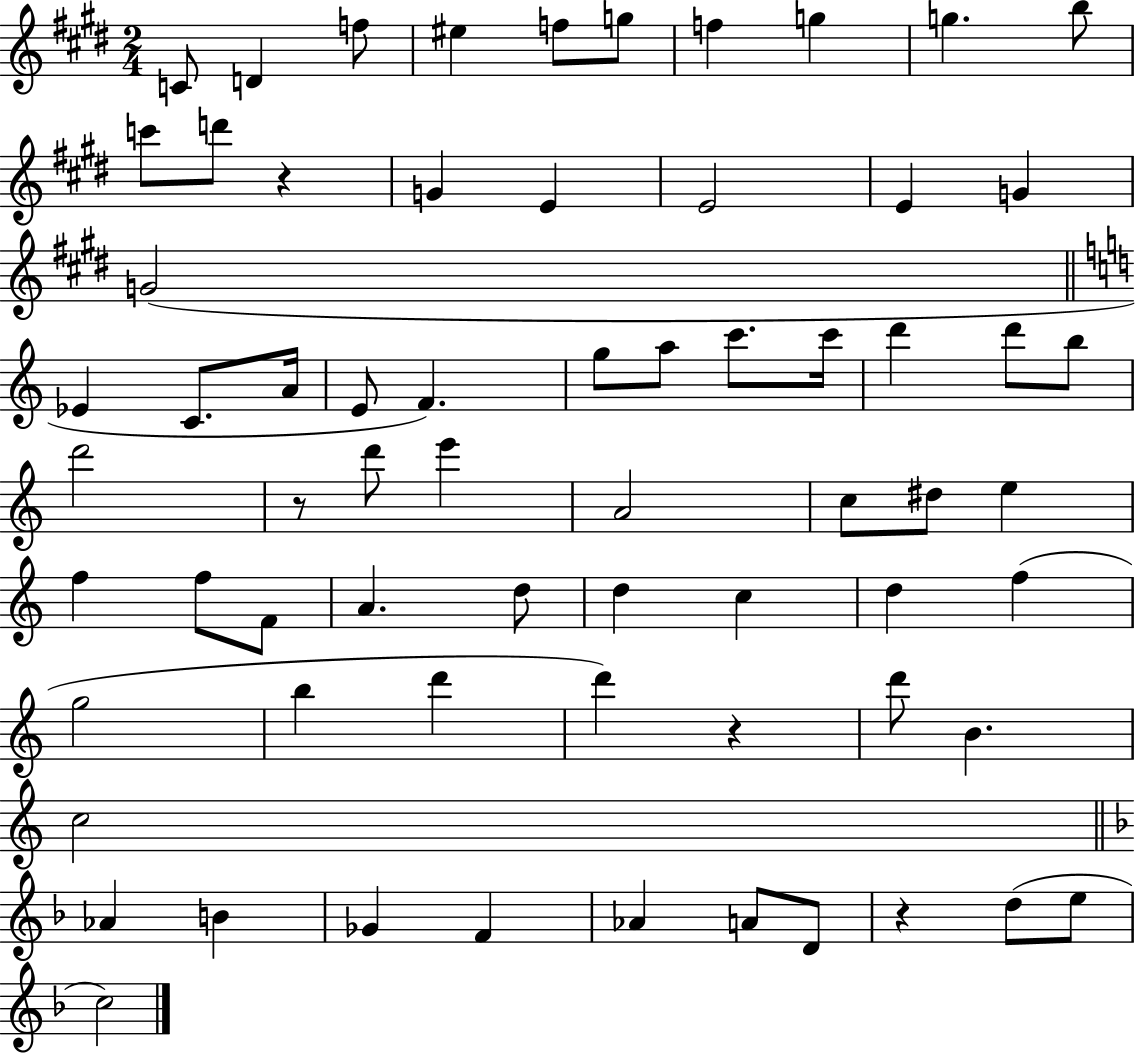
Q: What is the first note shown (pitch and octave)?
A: C4